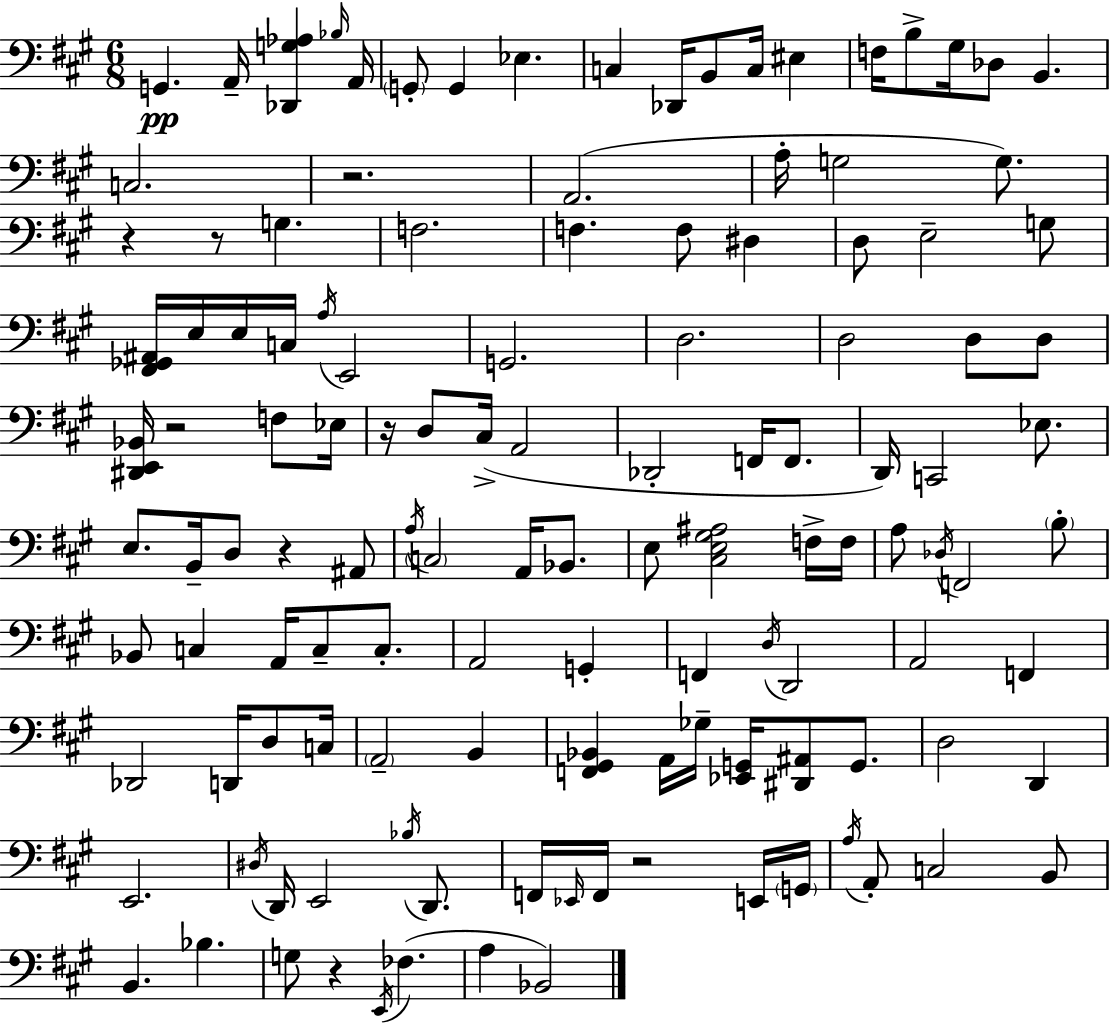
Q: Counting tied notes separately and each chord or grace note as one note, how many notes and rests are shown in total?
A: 126